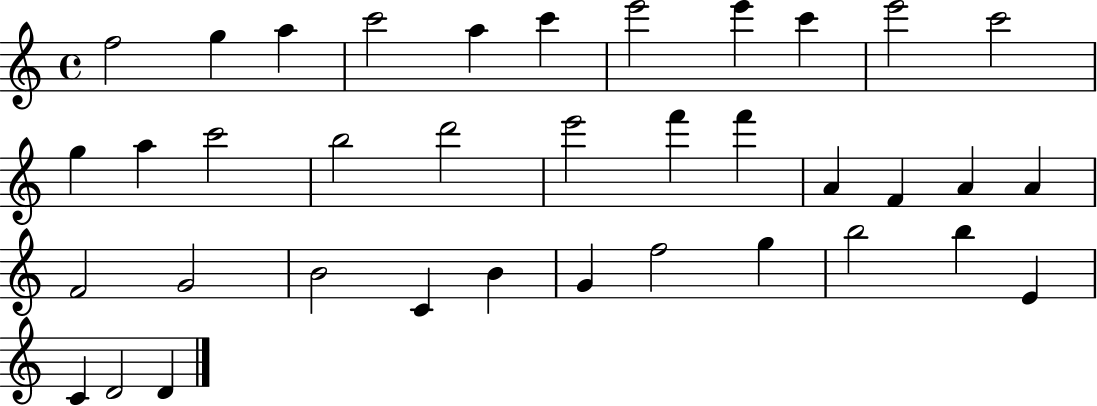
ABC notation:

X:1
T:
M:C
L:1/8
K:C
f4 g2 a2 | c'4 a2 c'2 | e'4 e'2 c'2 | e'4 c'4 |
g2 a2 c'4 | b4 d'4 | e'4 f'2 f'2 | A2 F2 A2 A2 |
F4 G4 | B4 C2 B2 | G2 f4 g2 | b4 b2 E2 |
C2 D4 D2 |]